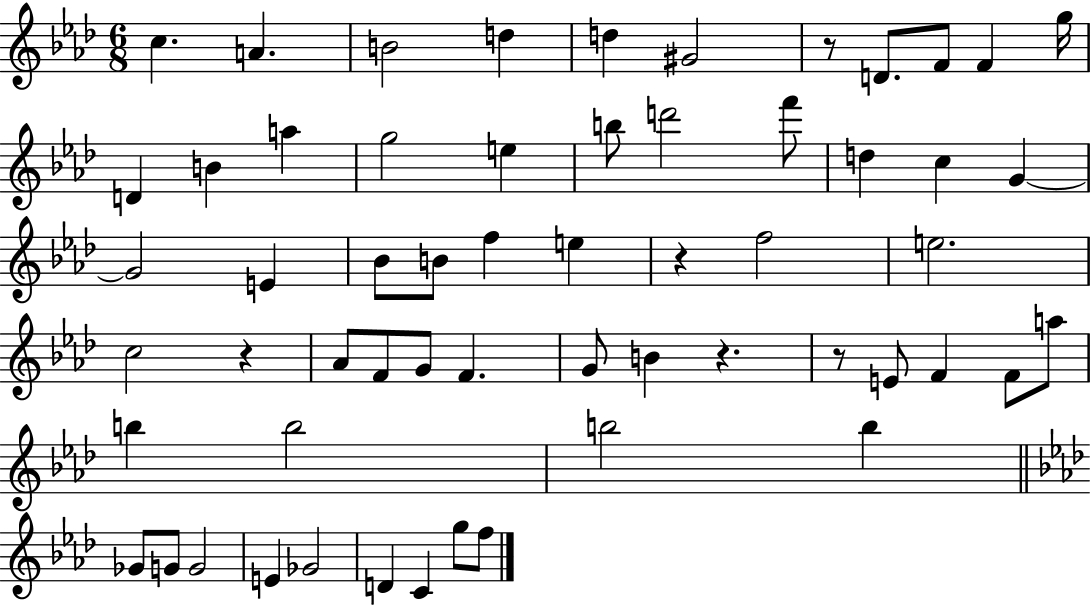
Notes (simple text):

C5/q. A4/q. B4/h D5/q D5/q G#4/h R/e D4/e. F4/e F4/q G5/s D4/q B4/q A5/q G5/h E5/q B5/e D6/h F6/e D5/q C5/q G4/q G4/h E4/q Bb4/e B4/e F5/q E5/q R/q F5/h E5/h. C5/h R/q Ab4/e F4/e G4/e F4/q. G4/e B4/q R/q. R/e E4/e F4/q F4/e A5/e B5/q B5/h B5/h B5/q Gb4/e G4/e G4/h E4/q Gb4/h D4/q C4/q G5/e F5/e